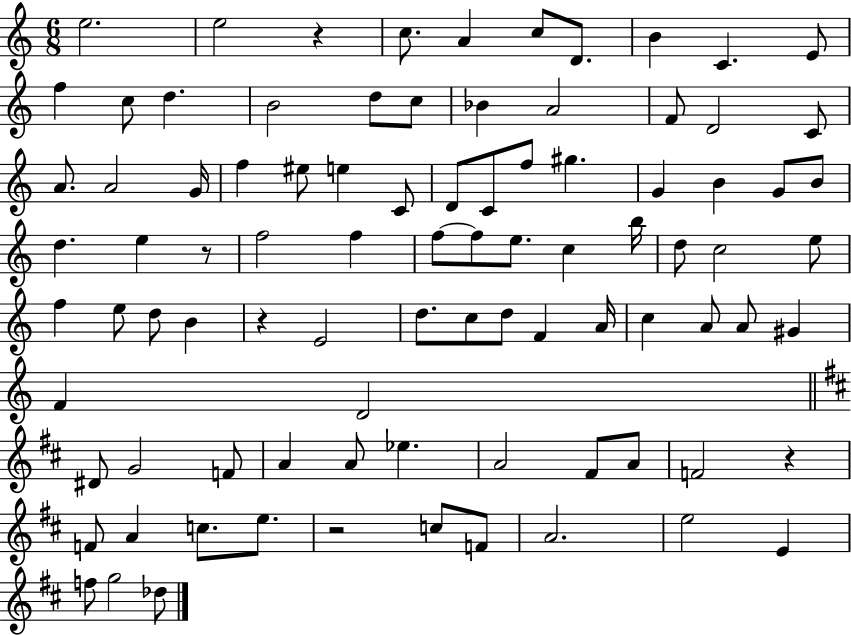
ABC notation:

X:1
T:
M:6/8
L:1/8
K:C
e6 | e4 z2 | c3/2 A2 c D3/2 | B2 C3 E |
f2 c d3 | B4 d c | _B2 A4 | F D4 C |
A3/2 A4 G/2 | f2 ^e =e2 C | D C f ^g3 | G2 B2 G B |
d3 e2 z | f4 f2 | f- f e3/2 c2 b/2 | d c4 e |
f2 e d B2 | z2 E4 | d3/2 c d F2 A/2 | c2 A A ^G2 |
F2 D4 ||
K:D
^D G4 =F | A2 A _e3 | A4 F A | =F4 z2 |
=F A2 =c3/2 e3/2 | z4 =c =F | A6 | e4 E2 |
=f g4 _d |]